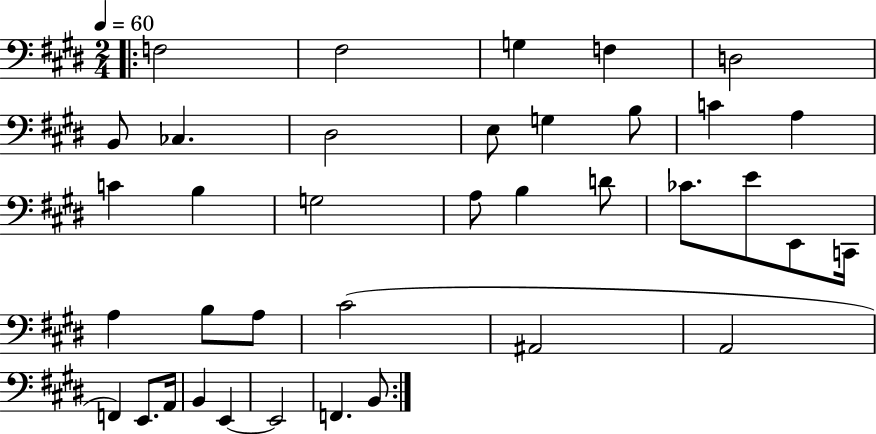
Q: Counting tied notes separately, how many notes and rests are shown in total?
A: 37